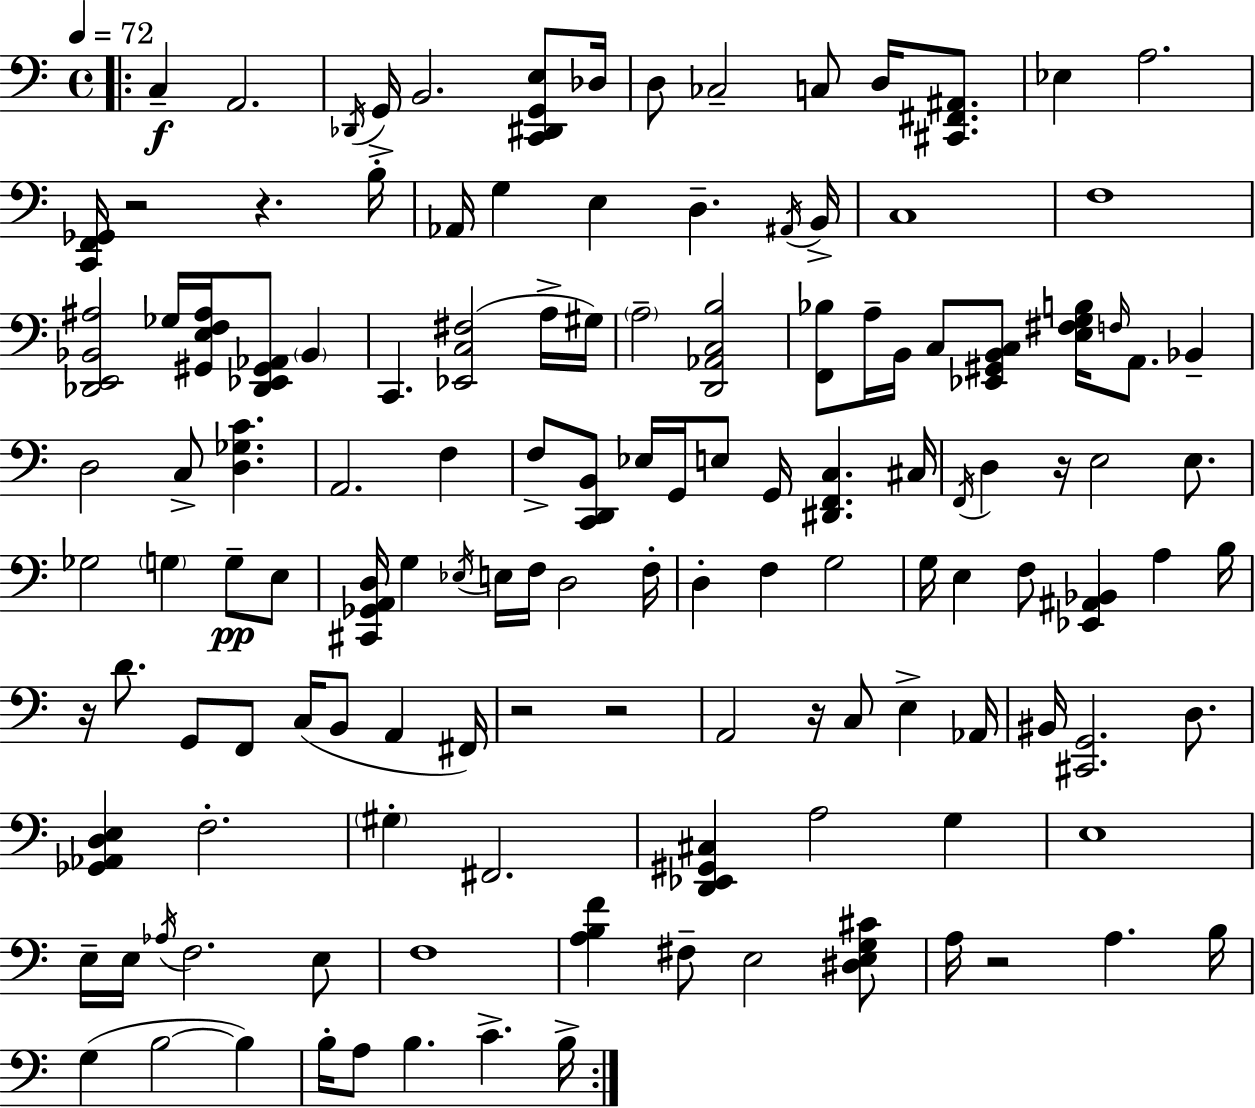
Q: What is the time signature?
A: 4/4